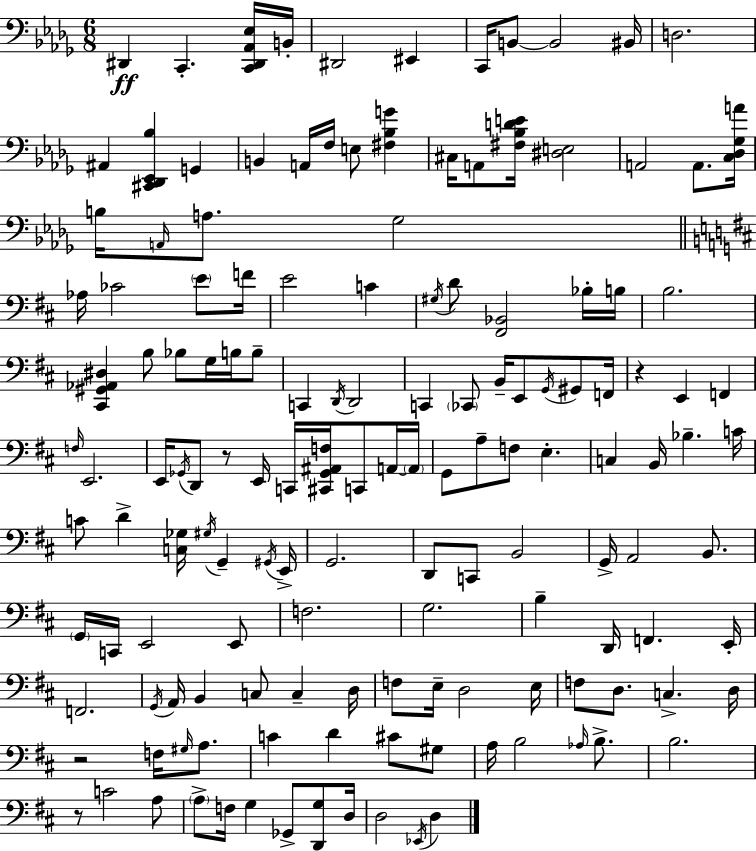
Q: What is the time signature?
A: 6/8